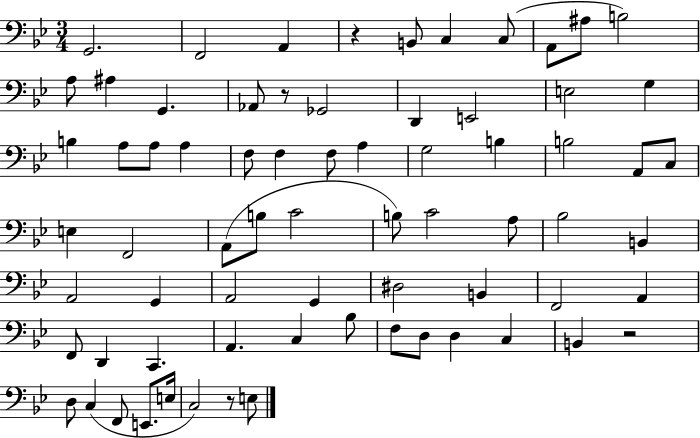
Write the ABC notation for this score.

X:1
T:
M:3/4
L:1/8
K:Bb clef=bass
G,,6 | F,,4 A,,2 | z2 =B,, C,2 (C, | A,, ^A, =B,4) |
A, ^A,2 G,,3 | _A,, z _G,,4 | D,,2 =E,,4 | =E,4 G,2 |
=B,2 A, A, A,2 | F, F,2 F, A,2 | G,4 =B,2 | =B,4 A,, C, |
=E,2 F,,4 | (A,, =B, C4 | =B,) C4 A, | B,4 =B,,2 |
A,,4 G,,2 | A,,4 G,,2 | ^D,4 =B,,2 | F,,4 A,,2 |
F,, D,,2 C,,3 | A,,3 C,2 B, | F, D, D,2 C,2 | =B,,2 z4 |
D, (C,2 F,, =E,,3/2 =E,/2 | C,4) z =E, |]